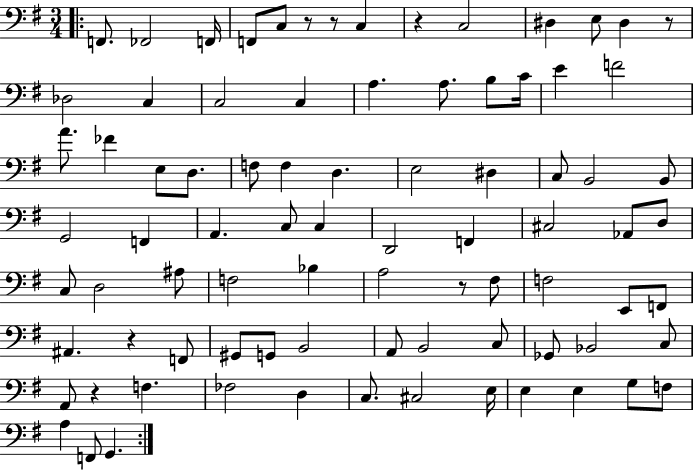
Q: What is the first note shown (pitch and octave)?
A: F2